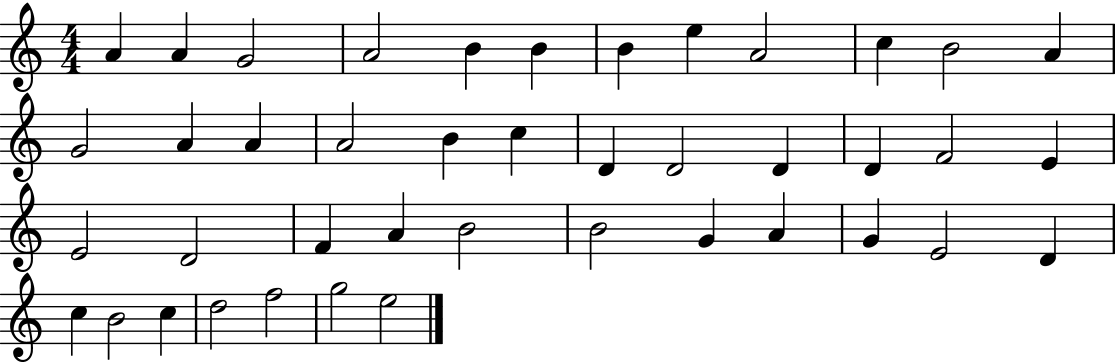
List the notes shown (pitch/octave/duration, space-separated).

A4/q A4/q G4/h A4/h B4/q B4/q B4/q E5/q A4/h C5/q B4/h A4/q G4/h A4/q A4/q A4/h B4/q C5/q D4/q D4/h D4/q D4/q F4/h E4/q E4/h D4/h F4/q A4/q B4/h B4/h G4/q A4/q G4/q E4/h D4/q C5/q B4/h C5/q D5/h F5/h G5/h E5/h